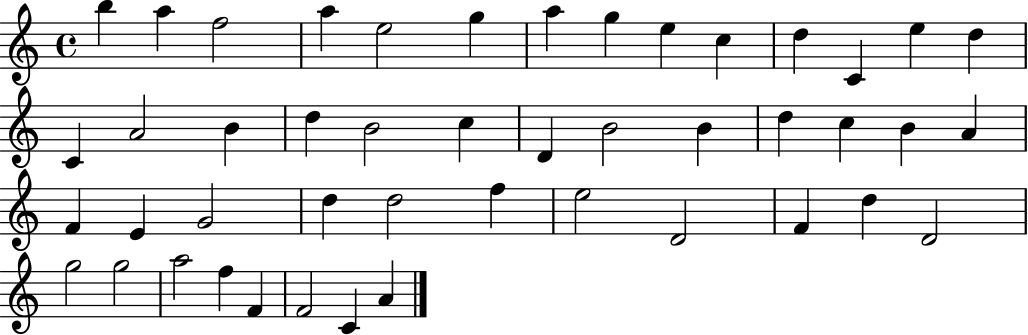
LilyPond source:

{
  \clef treble
  \time 4/4
  \defaultTimeSignature
  \key c \major
  b''4 a''4 f''2 | a''4 e''2 g''4 | a''4 g''4 e''4 c''4 | d''4 c'4 e''4 d''4 | \break c'4 a'2 b'4 | d''4 b'2 c''4 | d'4 b'2 b'4 | d''4 c''4 b'4 a'4 | \break f'4 e'4 g'2 | d''4 d''2 f''4 | e''2 d'2 | f'4 d''4 d'2 | \break g''2 g''2 | a''2 f''4 f'4 | f'2 c'4 a'4 | \bar "|."
}